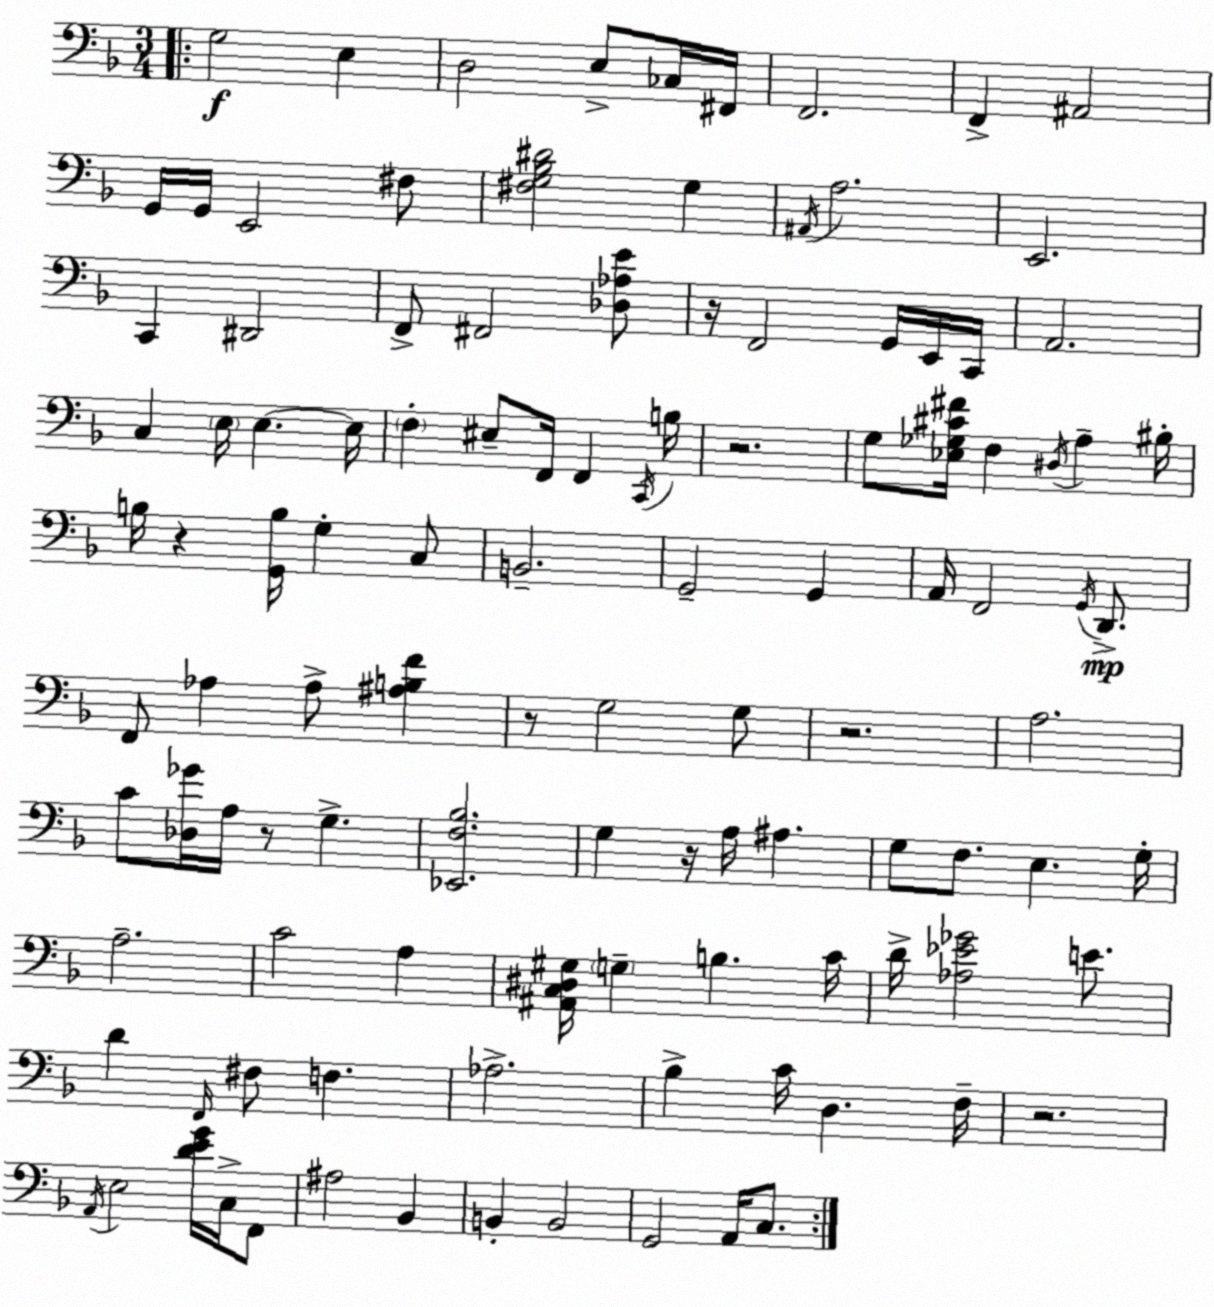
X:1
T:
M:3/4
L:1/8
K:F clef=bass
|: !f!G,4 E,2 | D,4 !accent!E, _C,/2 ^F,,/2 | F,,6 | !accent!F,,2 ^A,,4 |
G,,/2 G,,/2 E,,4 ^F, | [^F,G,B,^D]4 G,2 | {/^A,,/2} =A,6 | E,,6 |
C,,2 ^D,,4 | !accent!F,, ^F,,4 [_D,_A,E] | z/2 F,,4 G,,/2 E,,/2 C,,/2 | A,,6 |
C,2 E,/2 E,3- E,/2 | .F,2 !tenuto!^E, F,,/2 F,,2 {/C,,/2} =B,/2 | z6 | G, [_E,_G,^C^F]/2 =F,2 {/^D,/2} !tenuto!A,2 .^B,/2 |
=B,/2 z2 [G,,=B,]/2 .G,2 C, | !tenuto!=B,,6 | !tenuto!G,,4 G,,2 | A,,/2 F,,4 {/G,,/2} !mp!!accent!D,,3/2 |
F,, _A,2 !accent!_A, [^A,=B,F]2 | z G,4 G, | z6 | A,6 |
C [_D,_G]/2 A,/2 z !accent!=G,3 | [_E,,F,B,]6 | G,2 z/2 A,/2 ^A,3 | G, F,3/2 E,3 .G,/2 |
!tenuto!A,6 | C4 A,2 | [^A,,C,^D,^G,]/2 !tenuto!=G,2 =B,3 C/2 | !accent!D/2 [_A,_E_G]4 =E3/2 |
D2 {F,,/2} ^F, =F,3 | !accent!_A,6 | !accent!B,2 C/2 D,3 !tenuto!F,/2 | z6 |
{/A,,/2} E,4 [DEG]/2 !accent!C,/2 F,, | ^A,4 B,,2 | .=B,,2 =B,,4 | G,,4 A,,/2 C,3/2 :|